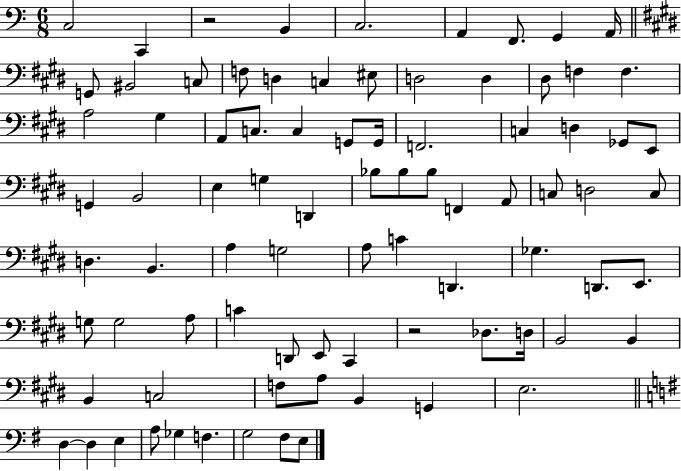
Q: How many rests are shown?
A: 2